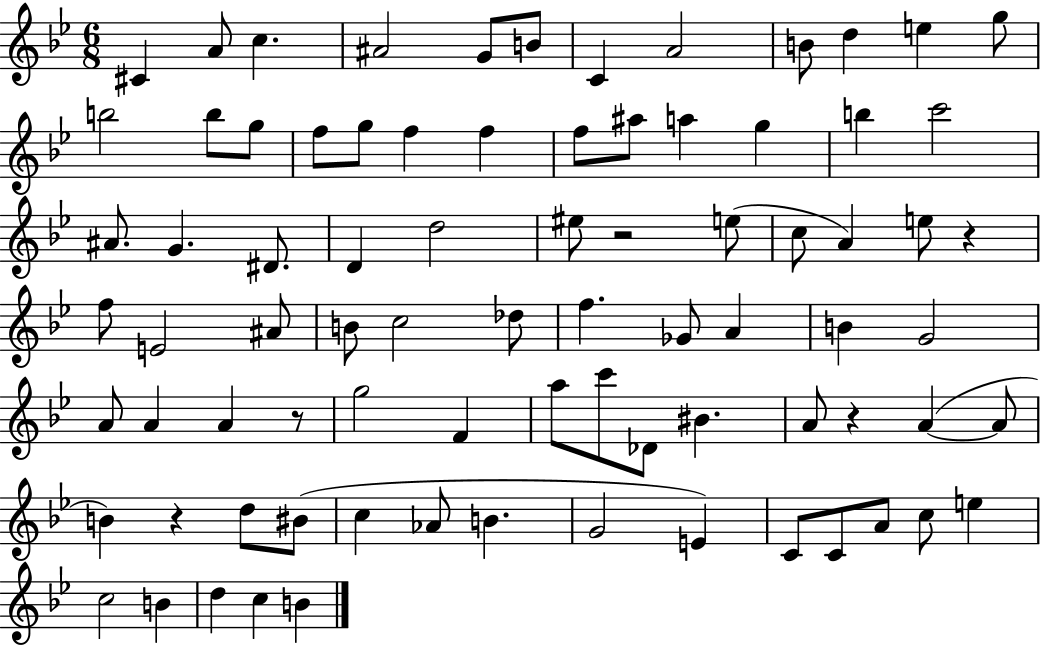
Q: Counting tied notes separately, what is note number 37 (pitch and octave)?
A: E4